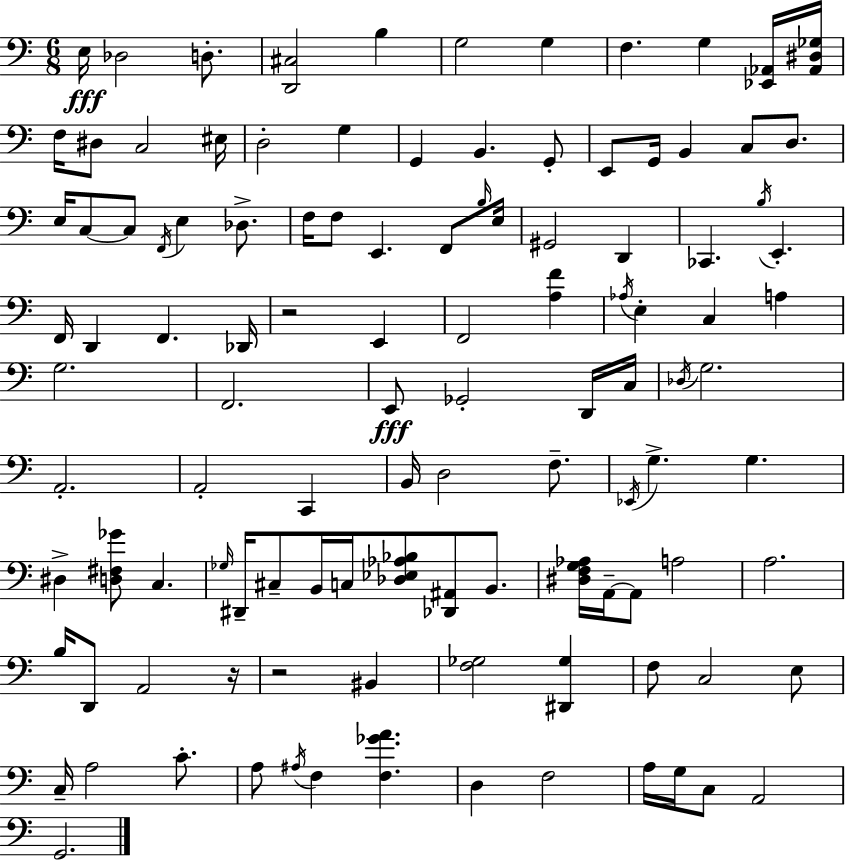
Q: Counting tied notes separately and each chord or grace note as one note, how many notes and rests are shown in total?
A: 112